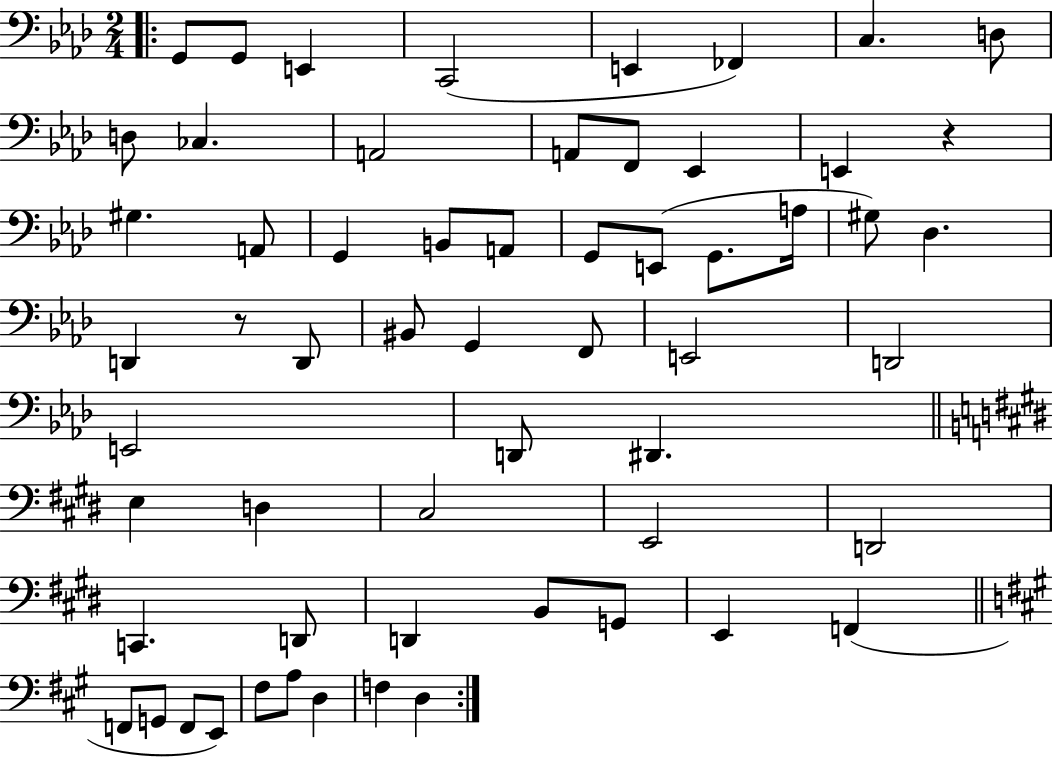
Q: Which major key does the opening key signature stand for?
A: Ab major